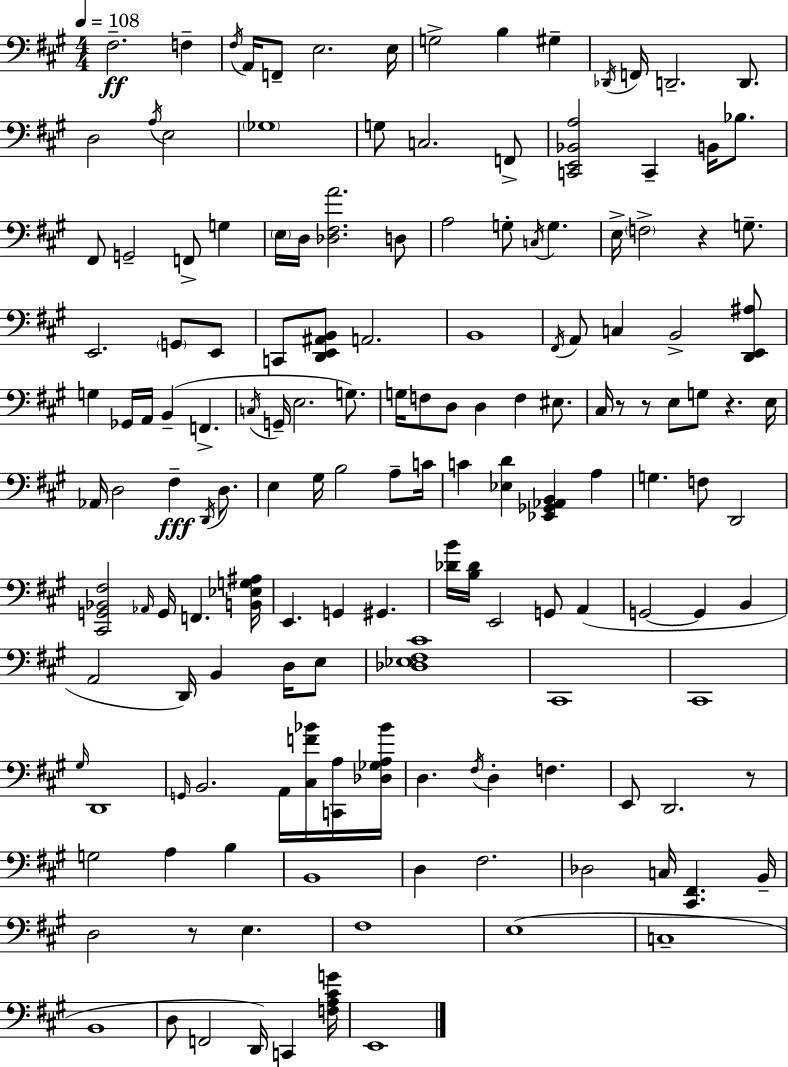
{
  \clef bass
  \numericTimeSignature
  \time 4/4
  \key a \major
  \tempo 4 = 108
  fis2.--\ff f4-- | \acciaccatura { fis16 } a,16 f,8-- e2. e16 | g2-> b4 gis4-- | \acciaccatura { des,16 } f,16 d,2.-- d,8. | \break d2 \acciaccatura { a16 } e2 | \parenthesize ges1 | g8 c2. f,8-> | <c, e, bes, a>2 c,4-- b,16 bes8. | \break fis,8 g,2-- f,8-> g4 | \parenthesize e16 d16 <des fis a'>2. d8 | a2 g8-. \acciaccatura { c16 } g4. | e16-> \parenthesize f2-> r4 g8.-- | \break e,2. \parenthesize g,8 e,8 | c,8 <d, e, ais, b,>8 a,2. | b,1 | \acciaccatura { fis,16 } a,8 c4 b,2-> <d, e, ais>8 | \break g4 ges,16 a,16 b,4--( f,4.-> | \acciaccatura { c16 } g,16-- e2. g8.) | g16 f8 d8 d4 f4 eis8. | cis16 r8 r8 e8 g8 r4. e16 | \break aes,16 d2 fis4--\fff \acciaccatura { d,16 } d8. | e4 gis16 b2 a8-- c'16 | c'4 <ees d'>4 <ees, ges, aes, b,>4 a4 | g4. f8 d,2 | \break <cis, g, bes, fis>2 \grace { aes,16 } g,16 f,4. <b, ees g ais>16 | e,4. g,4 gis,4. | <des' b'>16 <b des'>16 e,2 g,8 a,4( | g,2~ g,4 b,4 | \break a,2 d,16) b,4 d16 e8 | <des ees fis cis'>1 | cis,1 | cis,1 | \break \grace { gis16 } d,1 | \grace { g,16 } b,2. a,16 <cis f' bes'>16 <c, a>16 <des ges a bes'>16 | d4. \acciaccatura { fis16 } d4-. f4. | e,8 d,2. r8 | \break g2 a4 b4 | b,1 | d4 fis2. | des2 c16 <cis, fis,>4. b,16-- | \break d2 r8 e4. | fis1 | e1( | c1-- | \break b,1 | d8 f,2 d,16) c,4 <f a cis' g'>16 | e,1 | \bar "|."
}